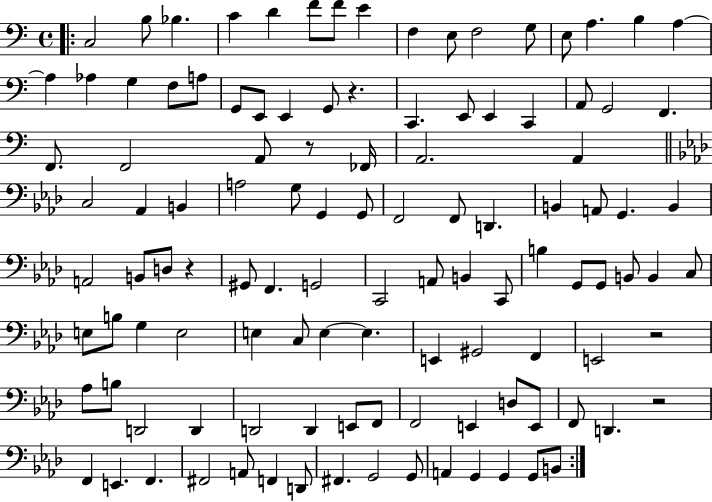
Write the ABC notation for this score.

X:1
T:
M:C
L:1/8
K:C clef=bass
|: C,4 B, _B,3 | C2 D2 F F E2 | F,2 E, F,4 G, | E, A,3 B,2 A,2- |
A,2 _A,2 G,2 F, =A, | G,, E,, E,,2 G,, z3 | C,,3 E,, E,,2 C,,2 | A,, G,,4 F,,3 |
F,,3/2 F,,4 A,, z _F,,/2 | A,,6 A,,2 ||
K:Fm clef=bass
C,4 A,,2 =B,,2 | =A,4 G, G,,2 G,, | F,,4 F,, =D,,3 | =B,,2 =A,, G,,3 =B,,2 |
=A,,4 =B,, =D, z2 | ^G,, F,,3 =G,,4 | C,,4 =A,, =B,,2 C,, | =B,2 G,, G,, =B,, =B,,2 C, |
=E, =B, G,2 =E,4 | =E,2 C, =E,2- =E,3 | =E,,2 ^G,,4 F,,2 | =E,,4 z4 |
A, =B, =D,,4 =D,,2 | =D,,4 =D,,2 =E,, F,, | F,,4 =E,,2 =D, =E,, | F,, =D,,3 z4 |
F,,2 =E,,3 F,,3 | ^F,,4 =A,, =F,,2 =D,, | ^F,,3 G,,4 G,, | =A,,2 G,,2 G,,2 G,, =B,, :|